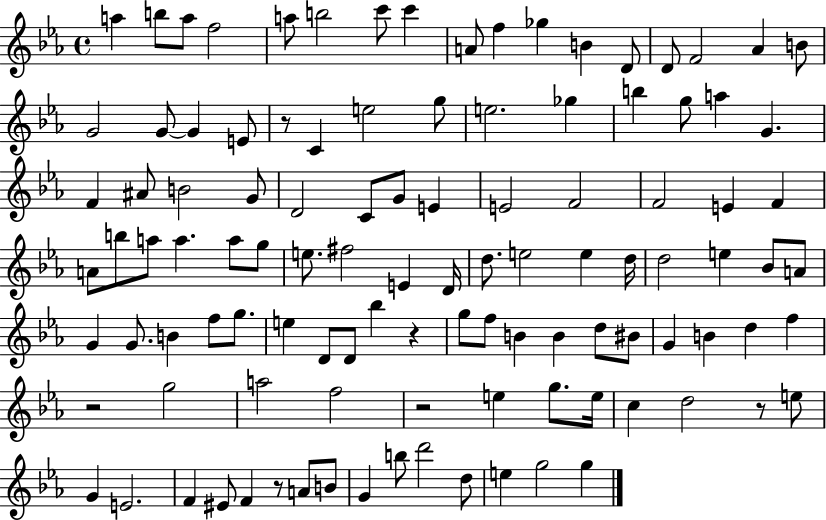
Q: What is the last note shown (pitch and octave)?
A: G5